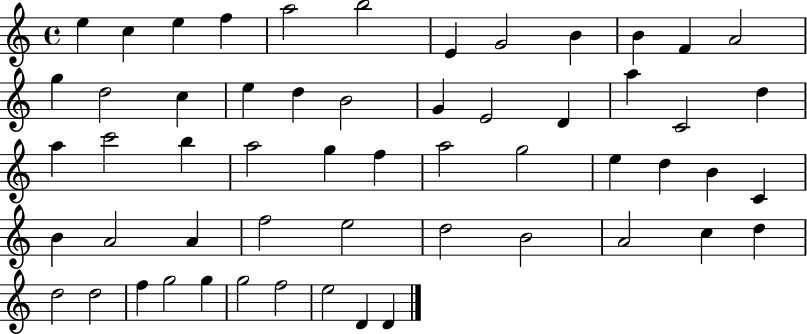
E5/q C5/q E5/q F5/q A5/h B5/h E4/q G4/h B4/q B4/q F4/q A4/h G5/q D5/h C5/q E5/q D5/q B4/h G4/q E4/h D4/q A5/q C4/h D5/q A5/q C6/h B5/q A5/h G5/q F5/q A5/h G5/h E5/q D5/q B4/q C4/q B4/q A4/h A4/q F5/h E5/h D5/h B4/h A4/h C5/q D5/q D5/h D5/h F5/q G5/h G5/q G5/h F5/h E5/h D4/q D4/q